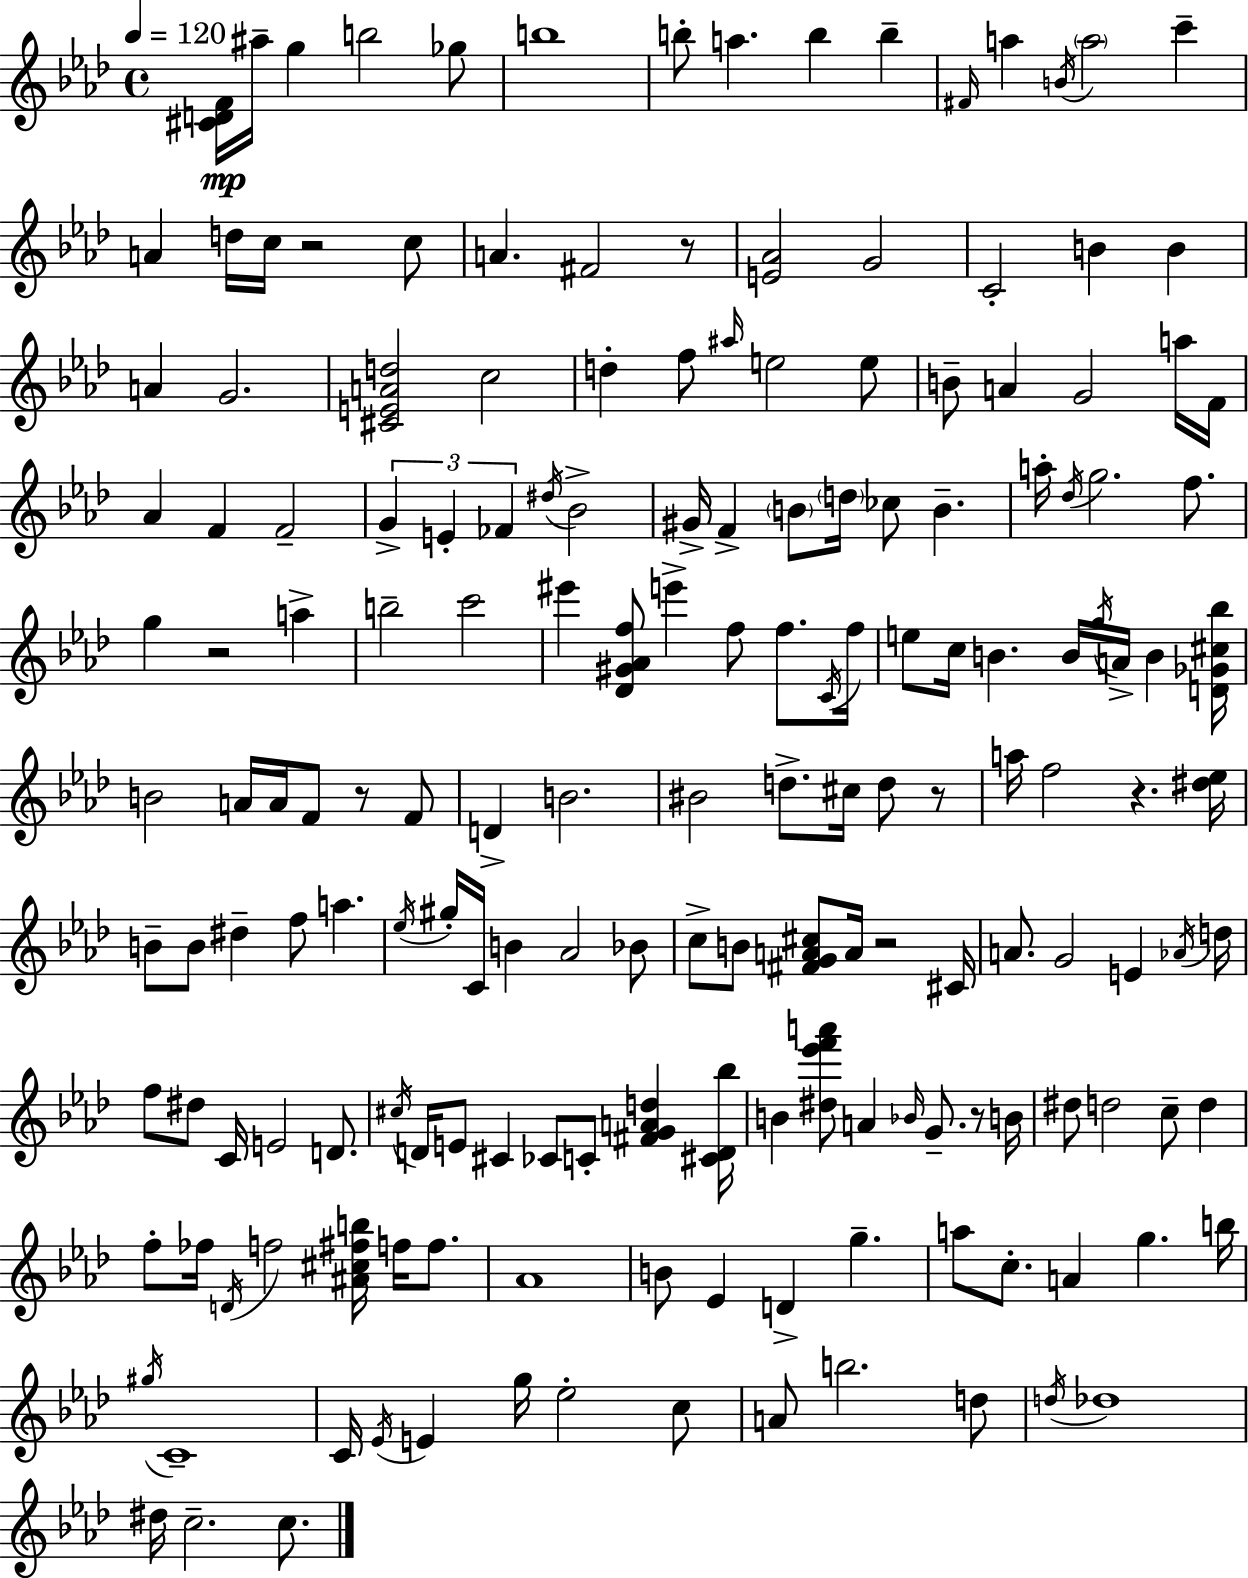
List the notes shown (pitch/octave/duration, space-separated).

[C#4,D4,F4]/s A#5/s G5/q B5/h Gb5/e B5/w B5/e A5/q. B5/q B5/q {F#4/s} A5/q {B4/s} A5/h C6/q A4/q D5/s C5/s R/h C5/e A4/q. F#4/h R/e [E4,Ab4]/h G4/h C4/h B4/q B4/q A4/q G4/h. [C#4,E4,A4,D5]/h C5/h D5/q F5/e {A#5/s} E5/h E5/e B4/e A4/q G4/h A5/s F4/s Ab4/q F4/q F4/h 3(G4/q E4/q Fb4/q) {D#5/s} Bb4/h G#4/s F4/q B4/e D5/s Cb5/e B4/q. A5/s {Db5/s} G5/h. F5/e. G5/q R/h A5/q B5/h C6/h E#6/q [Db4,G#4,Ab4,F5]/e E6/q F5/e F5/e. {C4/s} F5/s E5/e C5/s B4/q. B4/s {G5/s} A4/s B4/q [D4,Gb4,C#5,Bb5]/s B4/h A4/s A4/s F4/e R/e F4/e D4/q B4/h. B#4/h D5/e. C#5/s D5/e R/e A5/s F5/h R/q. [D#5,Eb5]/s B4/e B4/e D#5/q F5/e A5/q. {Eb5/s} G#5/s C4/s B4/q Ab4/h Bb4/e C5/e B4/e [F#4,G4,A4,C#5]/e A4/s R/h C#4/s A4/e. G4/h E4/q {Ab4/s} D5/s F5/e D#5/e C4/s E4/h D4/e. {C#5/s} D4/s E4/e C#4/q Cb4/e C4/e [F#4,G4,A4,D5]/q [C#4,D4,Bb5]/s B4/q [D#5,Eb6,F6,A6]/e A4/q {Bb4/s} G4/e. R/e B4/s D#5/e D5/h C5/e D5/q F5/e Fb5/s {D4/s} F5/h [A#4,C#5,F#5,B5]/s F5/s F5/e. Ab4/w B4/e Eb4/q D4/q G5/q. A5/e C5/e. A4/q G5/q. B5/s {G#5/s} C4/w C4/s {Eb4/s} E4/q G5/s Eb5/h C5/e A4/e B5/h. D5/e {D5/s} Db5/w D#5/s C5/h. C5/e.